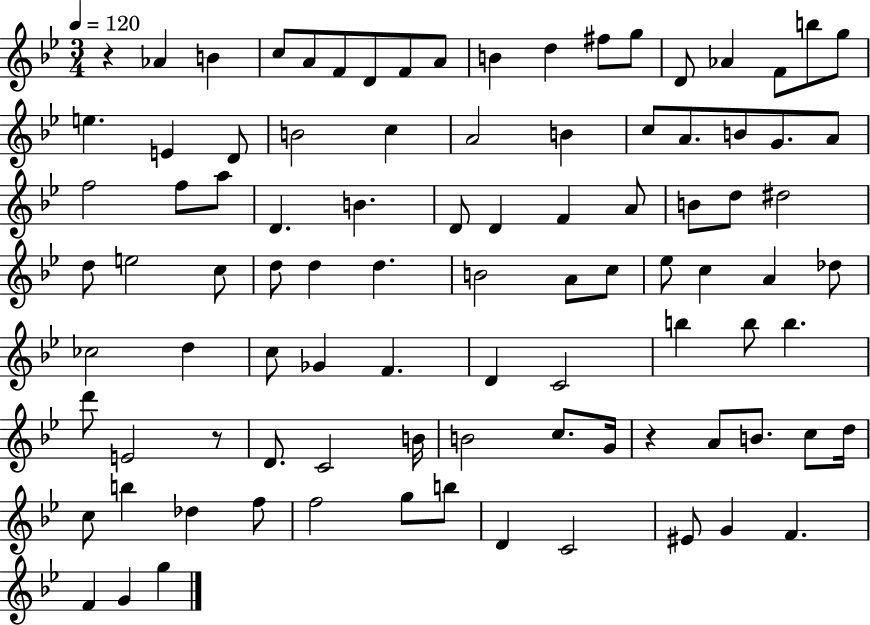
X:1
T:
M:3/4
L:1/8
Q:1/4=120
K:Bb
z2 _A2 =B2 | c A F D F A | =B2 d2 ^f g | D _A2 F =b g |
=e3 =E2 D | =B4 c2 | A4 =B2 | c A3/2 =B G3/2 A |
f4 f a | D3 =B3 | D D2 F2 A | =B d ^d4 |
d =e4 c | d d2 d3 | =B4 A c | e c2 A2 _d |
_c4 d2 | c _G2 F3 | D2 C4 | =b2 =b =b3 |
d' =E4 z | D3/2 C4 =B/2 | =B4 c3/2 G/2 | z2 A =B3/2 c d/2 |
c =b2 _d2 f | f4 g =b | D2 C4 | ^E G2 F3 |
F2 G2 g2 |]